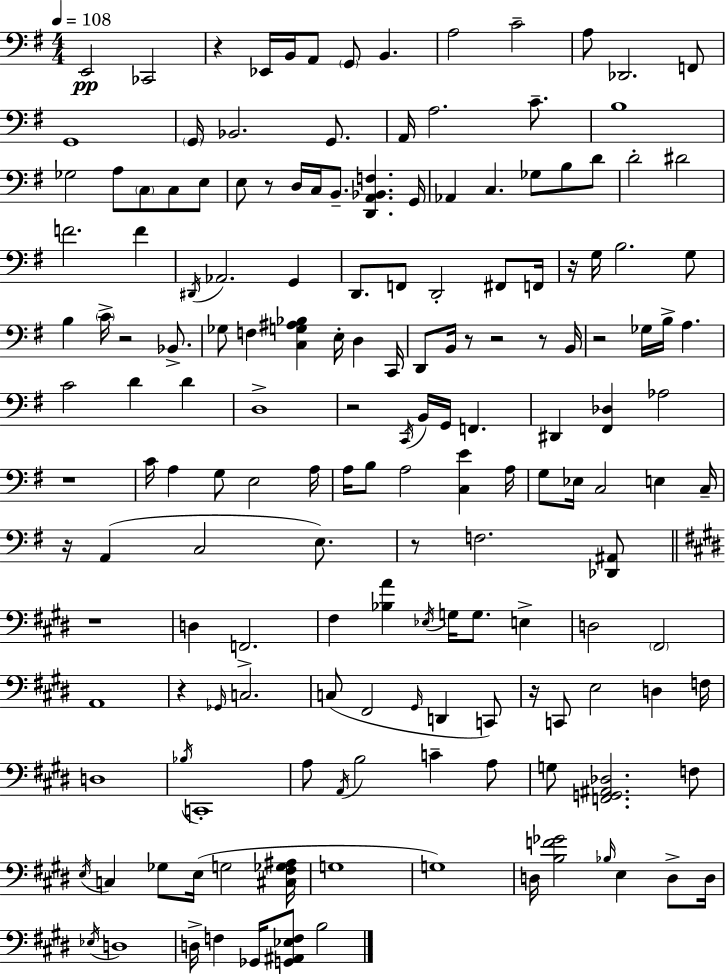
{
  \clef bass
  \numericTimeSignature
  \time 4/4
  \key e \minor
  \tempo 4 = 108
  e,2\pp ces,2 | r4 ees,16 b,16 a,8 \parenthesize g,8 b,4. | a2 c'2-- | a8 des,2. f,8 | \break g,1 | \parenthesize g,16 bes,2. g,8. | a,16 a2. c'8.-- | b1 | \break ges2 a8 \parenthesize c8 c8 e8 | e8 r8 d16 c16 b,8.-- <d, a, bes, f>4. g,16 | aes,4 c4. ges8 b8 d'8 | d'2-. dis'2 | \break f'2. f'4 | \acciaccatura { dis,16 } aes,2. g,4 | d,8. f,8 d,2-. fis,8 f,16 | r16 g16 b2. g8 | \break b4 \parenthesize c'16-> r2 bes,8.-> | ges8 f4 <c g ais bes>4 e16-. d4 c,16 | d,8 b,16 r8 r2 r8 b,16 | r2 ges16 b16-> a4. | \break c'2 d'4 d'4 | d1-> | r2 \acciaccatura { c,16 } b,16 g,16 f,4. | dis,4 <fis, des>4 aes2 | \break r1 | c'16 a4 g8 e2 a16 | a16 b8 a2 <c e'>4 a16 | g8 ees16 c2 e4 c16-- | \break r16 a,4( c2 e8.) | r8 f2. <des, ais,>8 | \bar "||" \break \key e \major r1 | d4 f,2.-> | fis4 <bes a'>4 \acciaccatura { ees16 } g16 g8. e4-> | d2 \parenthesize fis,2 | \break a,1 | r4 \grace { ges,16 } c2. | c8( fis,2 \grace { gis,16 } d,4 c,8) | r16 c,8 e2 d4 f16 | \break d1 | \acciaccatura { bes16 } c,1-. | a8 \acciaccatura { a,16 } b2 c'4-- a8 | g8 <f, g, ais, des>2. f8 | \break \acciaccatura { e16 } c4 ges8 e16( g2 <cis fis ges ais>16 | g1 | g1) | d16 <b f' ges'>2 \grace { bes16 } e4 d8-> d16 | \break \acciaccatura { ees16 } d1 | d16-> f4 ges,16 <g, ais, ees f>8 b2 | \bar "|."
}